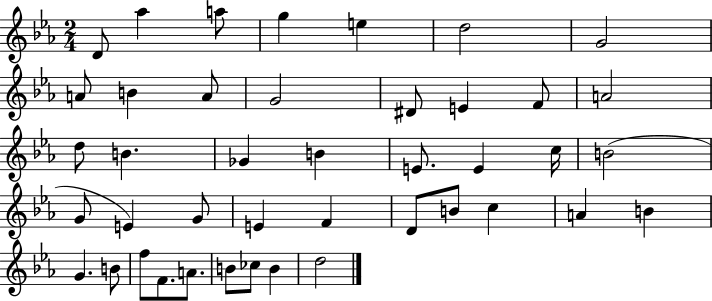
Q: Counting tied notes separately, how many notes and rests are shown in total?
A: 42